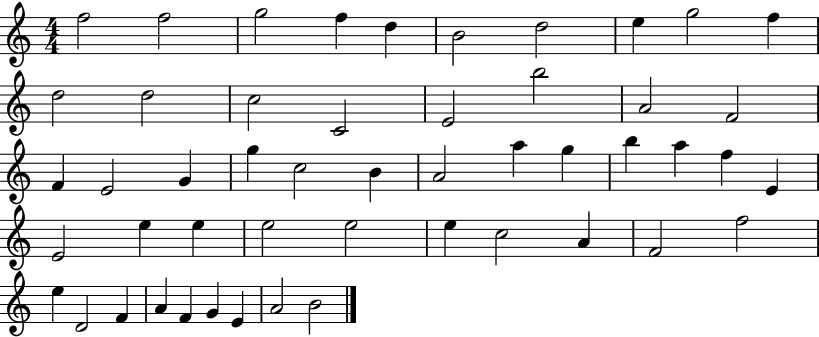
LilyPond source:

{
  \clef treble
  \numericTimeSignature
  \time 4/4
  \key c \major
  f''2 f''2 | g''2 f''4 d''4 | b'2 d''2 | e''4 g''2 f''4 | \break d''2 d''2 | c''2 c'2 | e'2 b''2 | a'2 f'2 | \break f'4 e'2 g'4 | g''4 c''2 b'4 | a'2 a''4 g''4 | b''4 a''4 f''4 e'4 | \break e'2 e''4 e''4 | e''2 e''2 | e''4 c''2 a'4 | f'2 f''2 | \break e''4 d'2 f'4 | a'4 f'4 g'4 e'4 | a'2 b'2 | \bar "|."
}